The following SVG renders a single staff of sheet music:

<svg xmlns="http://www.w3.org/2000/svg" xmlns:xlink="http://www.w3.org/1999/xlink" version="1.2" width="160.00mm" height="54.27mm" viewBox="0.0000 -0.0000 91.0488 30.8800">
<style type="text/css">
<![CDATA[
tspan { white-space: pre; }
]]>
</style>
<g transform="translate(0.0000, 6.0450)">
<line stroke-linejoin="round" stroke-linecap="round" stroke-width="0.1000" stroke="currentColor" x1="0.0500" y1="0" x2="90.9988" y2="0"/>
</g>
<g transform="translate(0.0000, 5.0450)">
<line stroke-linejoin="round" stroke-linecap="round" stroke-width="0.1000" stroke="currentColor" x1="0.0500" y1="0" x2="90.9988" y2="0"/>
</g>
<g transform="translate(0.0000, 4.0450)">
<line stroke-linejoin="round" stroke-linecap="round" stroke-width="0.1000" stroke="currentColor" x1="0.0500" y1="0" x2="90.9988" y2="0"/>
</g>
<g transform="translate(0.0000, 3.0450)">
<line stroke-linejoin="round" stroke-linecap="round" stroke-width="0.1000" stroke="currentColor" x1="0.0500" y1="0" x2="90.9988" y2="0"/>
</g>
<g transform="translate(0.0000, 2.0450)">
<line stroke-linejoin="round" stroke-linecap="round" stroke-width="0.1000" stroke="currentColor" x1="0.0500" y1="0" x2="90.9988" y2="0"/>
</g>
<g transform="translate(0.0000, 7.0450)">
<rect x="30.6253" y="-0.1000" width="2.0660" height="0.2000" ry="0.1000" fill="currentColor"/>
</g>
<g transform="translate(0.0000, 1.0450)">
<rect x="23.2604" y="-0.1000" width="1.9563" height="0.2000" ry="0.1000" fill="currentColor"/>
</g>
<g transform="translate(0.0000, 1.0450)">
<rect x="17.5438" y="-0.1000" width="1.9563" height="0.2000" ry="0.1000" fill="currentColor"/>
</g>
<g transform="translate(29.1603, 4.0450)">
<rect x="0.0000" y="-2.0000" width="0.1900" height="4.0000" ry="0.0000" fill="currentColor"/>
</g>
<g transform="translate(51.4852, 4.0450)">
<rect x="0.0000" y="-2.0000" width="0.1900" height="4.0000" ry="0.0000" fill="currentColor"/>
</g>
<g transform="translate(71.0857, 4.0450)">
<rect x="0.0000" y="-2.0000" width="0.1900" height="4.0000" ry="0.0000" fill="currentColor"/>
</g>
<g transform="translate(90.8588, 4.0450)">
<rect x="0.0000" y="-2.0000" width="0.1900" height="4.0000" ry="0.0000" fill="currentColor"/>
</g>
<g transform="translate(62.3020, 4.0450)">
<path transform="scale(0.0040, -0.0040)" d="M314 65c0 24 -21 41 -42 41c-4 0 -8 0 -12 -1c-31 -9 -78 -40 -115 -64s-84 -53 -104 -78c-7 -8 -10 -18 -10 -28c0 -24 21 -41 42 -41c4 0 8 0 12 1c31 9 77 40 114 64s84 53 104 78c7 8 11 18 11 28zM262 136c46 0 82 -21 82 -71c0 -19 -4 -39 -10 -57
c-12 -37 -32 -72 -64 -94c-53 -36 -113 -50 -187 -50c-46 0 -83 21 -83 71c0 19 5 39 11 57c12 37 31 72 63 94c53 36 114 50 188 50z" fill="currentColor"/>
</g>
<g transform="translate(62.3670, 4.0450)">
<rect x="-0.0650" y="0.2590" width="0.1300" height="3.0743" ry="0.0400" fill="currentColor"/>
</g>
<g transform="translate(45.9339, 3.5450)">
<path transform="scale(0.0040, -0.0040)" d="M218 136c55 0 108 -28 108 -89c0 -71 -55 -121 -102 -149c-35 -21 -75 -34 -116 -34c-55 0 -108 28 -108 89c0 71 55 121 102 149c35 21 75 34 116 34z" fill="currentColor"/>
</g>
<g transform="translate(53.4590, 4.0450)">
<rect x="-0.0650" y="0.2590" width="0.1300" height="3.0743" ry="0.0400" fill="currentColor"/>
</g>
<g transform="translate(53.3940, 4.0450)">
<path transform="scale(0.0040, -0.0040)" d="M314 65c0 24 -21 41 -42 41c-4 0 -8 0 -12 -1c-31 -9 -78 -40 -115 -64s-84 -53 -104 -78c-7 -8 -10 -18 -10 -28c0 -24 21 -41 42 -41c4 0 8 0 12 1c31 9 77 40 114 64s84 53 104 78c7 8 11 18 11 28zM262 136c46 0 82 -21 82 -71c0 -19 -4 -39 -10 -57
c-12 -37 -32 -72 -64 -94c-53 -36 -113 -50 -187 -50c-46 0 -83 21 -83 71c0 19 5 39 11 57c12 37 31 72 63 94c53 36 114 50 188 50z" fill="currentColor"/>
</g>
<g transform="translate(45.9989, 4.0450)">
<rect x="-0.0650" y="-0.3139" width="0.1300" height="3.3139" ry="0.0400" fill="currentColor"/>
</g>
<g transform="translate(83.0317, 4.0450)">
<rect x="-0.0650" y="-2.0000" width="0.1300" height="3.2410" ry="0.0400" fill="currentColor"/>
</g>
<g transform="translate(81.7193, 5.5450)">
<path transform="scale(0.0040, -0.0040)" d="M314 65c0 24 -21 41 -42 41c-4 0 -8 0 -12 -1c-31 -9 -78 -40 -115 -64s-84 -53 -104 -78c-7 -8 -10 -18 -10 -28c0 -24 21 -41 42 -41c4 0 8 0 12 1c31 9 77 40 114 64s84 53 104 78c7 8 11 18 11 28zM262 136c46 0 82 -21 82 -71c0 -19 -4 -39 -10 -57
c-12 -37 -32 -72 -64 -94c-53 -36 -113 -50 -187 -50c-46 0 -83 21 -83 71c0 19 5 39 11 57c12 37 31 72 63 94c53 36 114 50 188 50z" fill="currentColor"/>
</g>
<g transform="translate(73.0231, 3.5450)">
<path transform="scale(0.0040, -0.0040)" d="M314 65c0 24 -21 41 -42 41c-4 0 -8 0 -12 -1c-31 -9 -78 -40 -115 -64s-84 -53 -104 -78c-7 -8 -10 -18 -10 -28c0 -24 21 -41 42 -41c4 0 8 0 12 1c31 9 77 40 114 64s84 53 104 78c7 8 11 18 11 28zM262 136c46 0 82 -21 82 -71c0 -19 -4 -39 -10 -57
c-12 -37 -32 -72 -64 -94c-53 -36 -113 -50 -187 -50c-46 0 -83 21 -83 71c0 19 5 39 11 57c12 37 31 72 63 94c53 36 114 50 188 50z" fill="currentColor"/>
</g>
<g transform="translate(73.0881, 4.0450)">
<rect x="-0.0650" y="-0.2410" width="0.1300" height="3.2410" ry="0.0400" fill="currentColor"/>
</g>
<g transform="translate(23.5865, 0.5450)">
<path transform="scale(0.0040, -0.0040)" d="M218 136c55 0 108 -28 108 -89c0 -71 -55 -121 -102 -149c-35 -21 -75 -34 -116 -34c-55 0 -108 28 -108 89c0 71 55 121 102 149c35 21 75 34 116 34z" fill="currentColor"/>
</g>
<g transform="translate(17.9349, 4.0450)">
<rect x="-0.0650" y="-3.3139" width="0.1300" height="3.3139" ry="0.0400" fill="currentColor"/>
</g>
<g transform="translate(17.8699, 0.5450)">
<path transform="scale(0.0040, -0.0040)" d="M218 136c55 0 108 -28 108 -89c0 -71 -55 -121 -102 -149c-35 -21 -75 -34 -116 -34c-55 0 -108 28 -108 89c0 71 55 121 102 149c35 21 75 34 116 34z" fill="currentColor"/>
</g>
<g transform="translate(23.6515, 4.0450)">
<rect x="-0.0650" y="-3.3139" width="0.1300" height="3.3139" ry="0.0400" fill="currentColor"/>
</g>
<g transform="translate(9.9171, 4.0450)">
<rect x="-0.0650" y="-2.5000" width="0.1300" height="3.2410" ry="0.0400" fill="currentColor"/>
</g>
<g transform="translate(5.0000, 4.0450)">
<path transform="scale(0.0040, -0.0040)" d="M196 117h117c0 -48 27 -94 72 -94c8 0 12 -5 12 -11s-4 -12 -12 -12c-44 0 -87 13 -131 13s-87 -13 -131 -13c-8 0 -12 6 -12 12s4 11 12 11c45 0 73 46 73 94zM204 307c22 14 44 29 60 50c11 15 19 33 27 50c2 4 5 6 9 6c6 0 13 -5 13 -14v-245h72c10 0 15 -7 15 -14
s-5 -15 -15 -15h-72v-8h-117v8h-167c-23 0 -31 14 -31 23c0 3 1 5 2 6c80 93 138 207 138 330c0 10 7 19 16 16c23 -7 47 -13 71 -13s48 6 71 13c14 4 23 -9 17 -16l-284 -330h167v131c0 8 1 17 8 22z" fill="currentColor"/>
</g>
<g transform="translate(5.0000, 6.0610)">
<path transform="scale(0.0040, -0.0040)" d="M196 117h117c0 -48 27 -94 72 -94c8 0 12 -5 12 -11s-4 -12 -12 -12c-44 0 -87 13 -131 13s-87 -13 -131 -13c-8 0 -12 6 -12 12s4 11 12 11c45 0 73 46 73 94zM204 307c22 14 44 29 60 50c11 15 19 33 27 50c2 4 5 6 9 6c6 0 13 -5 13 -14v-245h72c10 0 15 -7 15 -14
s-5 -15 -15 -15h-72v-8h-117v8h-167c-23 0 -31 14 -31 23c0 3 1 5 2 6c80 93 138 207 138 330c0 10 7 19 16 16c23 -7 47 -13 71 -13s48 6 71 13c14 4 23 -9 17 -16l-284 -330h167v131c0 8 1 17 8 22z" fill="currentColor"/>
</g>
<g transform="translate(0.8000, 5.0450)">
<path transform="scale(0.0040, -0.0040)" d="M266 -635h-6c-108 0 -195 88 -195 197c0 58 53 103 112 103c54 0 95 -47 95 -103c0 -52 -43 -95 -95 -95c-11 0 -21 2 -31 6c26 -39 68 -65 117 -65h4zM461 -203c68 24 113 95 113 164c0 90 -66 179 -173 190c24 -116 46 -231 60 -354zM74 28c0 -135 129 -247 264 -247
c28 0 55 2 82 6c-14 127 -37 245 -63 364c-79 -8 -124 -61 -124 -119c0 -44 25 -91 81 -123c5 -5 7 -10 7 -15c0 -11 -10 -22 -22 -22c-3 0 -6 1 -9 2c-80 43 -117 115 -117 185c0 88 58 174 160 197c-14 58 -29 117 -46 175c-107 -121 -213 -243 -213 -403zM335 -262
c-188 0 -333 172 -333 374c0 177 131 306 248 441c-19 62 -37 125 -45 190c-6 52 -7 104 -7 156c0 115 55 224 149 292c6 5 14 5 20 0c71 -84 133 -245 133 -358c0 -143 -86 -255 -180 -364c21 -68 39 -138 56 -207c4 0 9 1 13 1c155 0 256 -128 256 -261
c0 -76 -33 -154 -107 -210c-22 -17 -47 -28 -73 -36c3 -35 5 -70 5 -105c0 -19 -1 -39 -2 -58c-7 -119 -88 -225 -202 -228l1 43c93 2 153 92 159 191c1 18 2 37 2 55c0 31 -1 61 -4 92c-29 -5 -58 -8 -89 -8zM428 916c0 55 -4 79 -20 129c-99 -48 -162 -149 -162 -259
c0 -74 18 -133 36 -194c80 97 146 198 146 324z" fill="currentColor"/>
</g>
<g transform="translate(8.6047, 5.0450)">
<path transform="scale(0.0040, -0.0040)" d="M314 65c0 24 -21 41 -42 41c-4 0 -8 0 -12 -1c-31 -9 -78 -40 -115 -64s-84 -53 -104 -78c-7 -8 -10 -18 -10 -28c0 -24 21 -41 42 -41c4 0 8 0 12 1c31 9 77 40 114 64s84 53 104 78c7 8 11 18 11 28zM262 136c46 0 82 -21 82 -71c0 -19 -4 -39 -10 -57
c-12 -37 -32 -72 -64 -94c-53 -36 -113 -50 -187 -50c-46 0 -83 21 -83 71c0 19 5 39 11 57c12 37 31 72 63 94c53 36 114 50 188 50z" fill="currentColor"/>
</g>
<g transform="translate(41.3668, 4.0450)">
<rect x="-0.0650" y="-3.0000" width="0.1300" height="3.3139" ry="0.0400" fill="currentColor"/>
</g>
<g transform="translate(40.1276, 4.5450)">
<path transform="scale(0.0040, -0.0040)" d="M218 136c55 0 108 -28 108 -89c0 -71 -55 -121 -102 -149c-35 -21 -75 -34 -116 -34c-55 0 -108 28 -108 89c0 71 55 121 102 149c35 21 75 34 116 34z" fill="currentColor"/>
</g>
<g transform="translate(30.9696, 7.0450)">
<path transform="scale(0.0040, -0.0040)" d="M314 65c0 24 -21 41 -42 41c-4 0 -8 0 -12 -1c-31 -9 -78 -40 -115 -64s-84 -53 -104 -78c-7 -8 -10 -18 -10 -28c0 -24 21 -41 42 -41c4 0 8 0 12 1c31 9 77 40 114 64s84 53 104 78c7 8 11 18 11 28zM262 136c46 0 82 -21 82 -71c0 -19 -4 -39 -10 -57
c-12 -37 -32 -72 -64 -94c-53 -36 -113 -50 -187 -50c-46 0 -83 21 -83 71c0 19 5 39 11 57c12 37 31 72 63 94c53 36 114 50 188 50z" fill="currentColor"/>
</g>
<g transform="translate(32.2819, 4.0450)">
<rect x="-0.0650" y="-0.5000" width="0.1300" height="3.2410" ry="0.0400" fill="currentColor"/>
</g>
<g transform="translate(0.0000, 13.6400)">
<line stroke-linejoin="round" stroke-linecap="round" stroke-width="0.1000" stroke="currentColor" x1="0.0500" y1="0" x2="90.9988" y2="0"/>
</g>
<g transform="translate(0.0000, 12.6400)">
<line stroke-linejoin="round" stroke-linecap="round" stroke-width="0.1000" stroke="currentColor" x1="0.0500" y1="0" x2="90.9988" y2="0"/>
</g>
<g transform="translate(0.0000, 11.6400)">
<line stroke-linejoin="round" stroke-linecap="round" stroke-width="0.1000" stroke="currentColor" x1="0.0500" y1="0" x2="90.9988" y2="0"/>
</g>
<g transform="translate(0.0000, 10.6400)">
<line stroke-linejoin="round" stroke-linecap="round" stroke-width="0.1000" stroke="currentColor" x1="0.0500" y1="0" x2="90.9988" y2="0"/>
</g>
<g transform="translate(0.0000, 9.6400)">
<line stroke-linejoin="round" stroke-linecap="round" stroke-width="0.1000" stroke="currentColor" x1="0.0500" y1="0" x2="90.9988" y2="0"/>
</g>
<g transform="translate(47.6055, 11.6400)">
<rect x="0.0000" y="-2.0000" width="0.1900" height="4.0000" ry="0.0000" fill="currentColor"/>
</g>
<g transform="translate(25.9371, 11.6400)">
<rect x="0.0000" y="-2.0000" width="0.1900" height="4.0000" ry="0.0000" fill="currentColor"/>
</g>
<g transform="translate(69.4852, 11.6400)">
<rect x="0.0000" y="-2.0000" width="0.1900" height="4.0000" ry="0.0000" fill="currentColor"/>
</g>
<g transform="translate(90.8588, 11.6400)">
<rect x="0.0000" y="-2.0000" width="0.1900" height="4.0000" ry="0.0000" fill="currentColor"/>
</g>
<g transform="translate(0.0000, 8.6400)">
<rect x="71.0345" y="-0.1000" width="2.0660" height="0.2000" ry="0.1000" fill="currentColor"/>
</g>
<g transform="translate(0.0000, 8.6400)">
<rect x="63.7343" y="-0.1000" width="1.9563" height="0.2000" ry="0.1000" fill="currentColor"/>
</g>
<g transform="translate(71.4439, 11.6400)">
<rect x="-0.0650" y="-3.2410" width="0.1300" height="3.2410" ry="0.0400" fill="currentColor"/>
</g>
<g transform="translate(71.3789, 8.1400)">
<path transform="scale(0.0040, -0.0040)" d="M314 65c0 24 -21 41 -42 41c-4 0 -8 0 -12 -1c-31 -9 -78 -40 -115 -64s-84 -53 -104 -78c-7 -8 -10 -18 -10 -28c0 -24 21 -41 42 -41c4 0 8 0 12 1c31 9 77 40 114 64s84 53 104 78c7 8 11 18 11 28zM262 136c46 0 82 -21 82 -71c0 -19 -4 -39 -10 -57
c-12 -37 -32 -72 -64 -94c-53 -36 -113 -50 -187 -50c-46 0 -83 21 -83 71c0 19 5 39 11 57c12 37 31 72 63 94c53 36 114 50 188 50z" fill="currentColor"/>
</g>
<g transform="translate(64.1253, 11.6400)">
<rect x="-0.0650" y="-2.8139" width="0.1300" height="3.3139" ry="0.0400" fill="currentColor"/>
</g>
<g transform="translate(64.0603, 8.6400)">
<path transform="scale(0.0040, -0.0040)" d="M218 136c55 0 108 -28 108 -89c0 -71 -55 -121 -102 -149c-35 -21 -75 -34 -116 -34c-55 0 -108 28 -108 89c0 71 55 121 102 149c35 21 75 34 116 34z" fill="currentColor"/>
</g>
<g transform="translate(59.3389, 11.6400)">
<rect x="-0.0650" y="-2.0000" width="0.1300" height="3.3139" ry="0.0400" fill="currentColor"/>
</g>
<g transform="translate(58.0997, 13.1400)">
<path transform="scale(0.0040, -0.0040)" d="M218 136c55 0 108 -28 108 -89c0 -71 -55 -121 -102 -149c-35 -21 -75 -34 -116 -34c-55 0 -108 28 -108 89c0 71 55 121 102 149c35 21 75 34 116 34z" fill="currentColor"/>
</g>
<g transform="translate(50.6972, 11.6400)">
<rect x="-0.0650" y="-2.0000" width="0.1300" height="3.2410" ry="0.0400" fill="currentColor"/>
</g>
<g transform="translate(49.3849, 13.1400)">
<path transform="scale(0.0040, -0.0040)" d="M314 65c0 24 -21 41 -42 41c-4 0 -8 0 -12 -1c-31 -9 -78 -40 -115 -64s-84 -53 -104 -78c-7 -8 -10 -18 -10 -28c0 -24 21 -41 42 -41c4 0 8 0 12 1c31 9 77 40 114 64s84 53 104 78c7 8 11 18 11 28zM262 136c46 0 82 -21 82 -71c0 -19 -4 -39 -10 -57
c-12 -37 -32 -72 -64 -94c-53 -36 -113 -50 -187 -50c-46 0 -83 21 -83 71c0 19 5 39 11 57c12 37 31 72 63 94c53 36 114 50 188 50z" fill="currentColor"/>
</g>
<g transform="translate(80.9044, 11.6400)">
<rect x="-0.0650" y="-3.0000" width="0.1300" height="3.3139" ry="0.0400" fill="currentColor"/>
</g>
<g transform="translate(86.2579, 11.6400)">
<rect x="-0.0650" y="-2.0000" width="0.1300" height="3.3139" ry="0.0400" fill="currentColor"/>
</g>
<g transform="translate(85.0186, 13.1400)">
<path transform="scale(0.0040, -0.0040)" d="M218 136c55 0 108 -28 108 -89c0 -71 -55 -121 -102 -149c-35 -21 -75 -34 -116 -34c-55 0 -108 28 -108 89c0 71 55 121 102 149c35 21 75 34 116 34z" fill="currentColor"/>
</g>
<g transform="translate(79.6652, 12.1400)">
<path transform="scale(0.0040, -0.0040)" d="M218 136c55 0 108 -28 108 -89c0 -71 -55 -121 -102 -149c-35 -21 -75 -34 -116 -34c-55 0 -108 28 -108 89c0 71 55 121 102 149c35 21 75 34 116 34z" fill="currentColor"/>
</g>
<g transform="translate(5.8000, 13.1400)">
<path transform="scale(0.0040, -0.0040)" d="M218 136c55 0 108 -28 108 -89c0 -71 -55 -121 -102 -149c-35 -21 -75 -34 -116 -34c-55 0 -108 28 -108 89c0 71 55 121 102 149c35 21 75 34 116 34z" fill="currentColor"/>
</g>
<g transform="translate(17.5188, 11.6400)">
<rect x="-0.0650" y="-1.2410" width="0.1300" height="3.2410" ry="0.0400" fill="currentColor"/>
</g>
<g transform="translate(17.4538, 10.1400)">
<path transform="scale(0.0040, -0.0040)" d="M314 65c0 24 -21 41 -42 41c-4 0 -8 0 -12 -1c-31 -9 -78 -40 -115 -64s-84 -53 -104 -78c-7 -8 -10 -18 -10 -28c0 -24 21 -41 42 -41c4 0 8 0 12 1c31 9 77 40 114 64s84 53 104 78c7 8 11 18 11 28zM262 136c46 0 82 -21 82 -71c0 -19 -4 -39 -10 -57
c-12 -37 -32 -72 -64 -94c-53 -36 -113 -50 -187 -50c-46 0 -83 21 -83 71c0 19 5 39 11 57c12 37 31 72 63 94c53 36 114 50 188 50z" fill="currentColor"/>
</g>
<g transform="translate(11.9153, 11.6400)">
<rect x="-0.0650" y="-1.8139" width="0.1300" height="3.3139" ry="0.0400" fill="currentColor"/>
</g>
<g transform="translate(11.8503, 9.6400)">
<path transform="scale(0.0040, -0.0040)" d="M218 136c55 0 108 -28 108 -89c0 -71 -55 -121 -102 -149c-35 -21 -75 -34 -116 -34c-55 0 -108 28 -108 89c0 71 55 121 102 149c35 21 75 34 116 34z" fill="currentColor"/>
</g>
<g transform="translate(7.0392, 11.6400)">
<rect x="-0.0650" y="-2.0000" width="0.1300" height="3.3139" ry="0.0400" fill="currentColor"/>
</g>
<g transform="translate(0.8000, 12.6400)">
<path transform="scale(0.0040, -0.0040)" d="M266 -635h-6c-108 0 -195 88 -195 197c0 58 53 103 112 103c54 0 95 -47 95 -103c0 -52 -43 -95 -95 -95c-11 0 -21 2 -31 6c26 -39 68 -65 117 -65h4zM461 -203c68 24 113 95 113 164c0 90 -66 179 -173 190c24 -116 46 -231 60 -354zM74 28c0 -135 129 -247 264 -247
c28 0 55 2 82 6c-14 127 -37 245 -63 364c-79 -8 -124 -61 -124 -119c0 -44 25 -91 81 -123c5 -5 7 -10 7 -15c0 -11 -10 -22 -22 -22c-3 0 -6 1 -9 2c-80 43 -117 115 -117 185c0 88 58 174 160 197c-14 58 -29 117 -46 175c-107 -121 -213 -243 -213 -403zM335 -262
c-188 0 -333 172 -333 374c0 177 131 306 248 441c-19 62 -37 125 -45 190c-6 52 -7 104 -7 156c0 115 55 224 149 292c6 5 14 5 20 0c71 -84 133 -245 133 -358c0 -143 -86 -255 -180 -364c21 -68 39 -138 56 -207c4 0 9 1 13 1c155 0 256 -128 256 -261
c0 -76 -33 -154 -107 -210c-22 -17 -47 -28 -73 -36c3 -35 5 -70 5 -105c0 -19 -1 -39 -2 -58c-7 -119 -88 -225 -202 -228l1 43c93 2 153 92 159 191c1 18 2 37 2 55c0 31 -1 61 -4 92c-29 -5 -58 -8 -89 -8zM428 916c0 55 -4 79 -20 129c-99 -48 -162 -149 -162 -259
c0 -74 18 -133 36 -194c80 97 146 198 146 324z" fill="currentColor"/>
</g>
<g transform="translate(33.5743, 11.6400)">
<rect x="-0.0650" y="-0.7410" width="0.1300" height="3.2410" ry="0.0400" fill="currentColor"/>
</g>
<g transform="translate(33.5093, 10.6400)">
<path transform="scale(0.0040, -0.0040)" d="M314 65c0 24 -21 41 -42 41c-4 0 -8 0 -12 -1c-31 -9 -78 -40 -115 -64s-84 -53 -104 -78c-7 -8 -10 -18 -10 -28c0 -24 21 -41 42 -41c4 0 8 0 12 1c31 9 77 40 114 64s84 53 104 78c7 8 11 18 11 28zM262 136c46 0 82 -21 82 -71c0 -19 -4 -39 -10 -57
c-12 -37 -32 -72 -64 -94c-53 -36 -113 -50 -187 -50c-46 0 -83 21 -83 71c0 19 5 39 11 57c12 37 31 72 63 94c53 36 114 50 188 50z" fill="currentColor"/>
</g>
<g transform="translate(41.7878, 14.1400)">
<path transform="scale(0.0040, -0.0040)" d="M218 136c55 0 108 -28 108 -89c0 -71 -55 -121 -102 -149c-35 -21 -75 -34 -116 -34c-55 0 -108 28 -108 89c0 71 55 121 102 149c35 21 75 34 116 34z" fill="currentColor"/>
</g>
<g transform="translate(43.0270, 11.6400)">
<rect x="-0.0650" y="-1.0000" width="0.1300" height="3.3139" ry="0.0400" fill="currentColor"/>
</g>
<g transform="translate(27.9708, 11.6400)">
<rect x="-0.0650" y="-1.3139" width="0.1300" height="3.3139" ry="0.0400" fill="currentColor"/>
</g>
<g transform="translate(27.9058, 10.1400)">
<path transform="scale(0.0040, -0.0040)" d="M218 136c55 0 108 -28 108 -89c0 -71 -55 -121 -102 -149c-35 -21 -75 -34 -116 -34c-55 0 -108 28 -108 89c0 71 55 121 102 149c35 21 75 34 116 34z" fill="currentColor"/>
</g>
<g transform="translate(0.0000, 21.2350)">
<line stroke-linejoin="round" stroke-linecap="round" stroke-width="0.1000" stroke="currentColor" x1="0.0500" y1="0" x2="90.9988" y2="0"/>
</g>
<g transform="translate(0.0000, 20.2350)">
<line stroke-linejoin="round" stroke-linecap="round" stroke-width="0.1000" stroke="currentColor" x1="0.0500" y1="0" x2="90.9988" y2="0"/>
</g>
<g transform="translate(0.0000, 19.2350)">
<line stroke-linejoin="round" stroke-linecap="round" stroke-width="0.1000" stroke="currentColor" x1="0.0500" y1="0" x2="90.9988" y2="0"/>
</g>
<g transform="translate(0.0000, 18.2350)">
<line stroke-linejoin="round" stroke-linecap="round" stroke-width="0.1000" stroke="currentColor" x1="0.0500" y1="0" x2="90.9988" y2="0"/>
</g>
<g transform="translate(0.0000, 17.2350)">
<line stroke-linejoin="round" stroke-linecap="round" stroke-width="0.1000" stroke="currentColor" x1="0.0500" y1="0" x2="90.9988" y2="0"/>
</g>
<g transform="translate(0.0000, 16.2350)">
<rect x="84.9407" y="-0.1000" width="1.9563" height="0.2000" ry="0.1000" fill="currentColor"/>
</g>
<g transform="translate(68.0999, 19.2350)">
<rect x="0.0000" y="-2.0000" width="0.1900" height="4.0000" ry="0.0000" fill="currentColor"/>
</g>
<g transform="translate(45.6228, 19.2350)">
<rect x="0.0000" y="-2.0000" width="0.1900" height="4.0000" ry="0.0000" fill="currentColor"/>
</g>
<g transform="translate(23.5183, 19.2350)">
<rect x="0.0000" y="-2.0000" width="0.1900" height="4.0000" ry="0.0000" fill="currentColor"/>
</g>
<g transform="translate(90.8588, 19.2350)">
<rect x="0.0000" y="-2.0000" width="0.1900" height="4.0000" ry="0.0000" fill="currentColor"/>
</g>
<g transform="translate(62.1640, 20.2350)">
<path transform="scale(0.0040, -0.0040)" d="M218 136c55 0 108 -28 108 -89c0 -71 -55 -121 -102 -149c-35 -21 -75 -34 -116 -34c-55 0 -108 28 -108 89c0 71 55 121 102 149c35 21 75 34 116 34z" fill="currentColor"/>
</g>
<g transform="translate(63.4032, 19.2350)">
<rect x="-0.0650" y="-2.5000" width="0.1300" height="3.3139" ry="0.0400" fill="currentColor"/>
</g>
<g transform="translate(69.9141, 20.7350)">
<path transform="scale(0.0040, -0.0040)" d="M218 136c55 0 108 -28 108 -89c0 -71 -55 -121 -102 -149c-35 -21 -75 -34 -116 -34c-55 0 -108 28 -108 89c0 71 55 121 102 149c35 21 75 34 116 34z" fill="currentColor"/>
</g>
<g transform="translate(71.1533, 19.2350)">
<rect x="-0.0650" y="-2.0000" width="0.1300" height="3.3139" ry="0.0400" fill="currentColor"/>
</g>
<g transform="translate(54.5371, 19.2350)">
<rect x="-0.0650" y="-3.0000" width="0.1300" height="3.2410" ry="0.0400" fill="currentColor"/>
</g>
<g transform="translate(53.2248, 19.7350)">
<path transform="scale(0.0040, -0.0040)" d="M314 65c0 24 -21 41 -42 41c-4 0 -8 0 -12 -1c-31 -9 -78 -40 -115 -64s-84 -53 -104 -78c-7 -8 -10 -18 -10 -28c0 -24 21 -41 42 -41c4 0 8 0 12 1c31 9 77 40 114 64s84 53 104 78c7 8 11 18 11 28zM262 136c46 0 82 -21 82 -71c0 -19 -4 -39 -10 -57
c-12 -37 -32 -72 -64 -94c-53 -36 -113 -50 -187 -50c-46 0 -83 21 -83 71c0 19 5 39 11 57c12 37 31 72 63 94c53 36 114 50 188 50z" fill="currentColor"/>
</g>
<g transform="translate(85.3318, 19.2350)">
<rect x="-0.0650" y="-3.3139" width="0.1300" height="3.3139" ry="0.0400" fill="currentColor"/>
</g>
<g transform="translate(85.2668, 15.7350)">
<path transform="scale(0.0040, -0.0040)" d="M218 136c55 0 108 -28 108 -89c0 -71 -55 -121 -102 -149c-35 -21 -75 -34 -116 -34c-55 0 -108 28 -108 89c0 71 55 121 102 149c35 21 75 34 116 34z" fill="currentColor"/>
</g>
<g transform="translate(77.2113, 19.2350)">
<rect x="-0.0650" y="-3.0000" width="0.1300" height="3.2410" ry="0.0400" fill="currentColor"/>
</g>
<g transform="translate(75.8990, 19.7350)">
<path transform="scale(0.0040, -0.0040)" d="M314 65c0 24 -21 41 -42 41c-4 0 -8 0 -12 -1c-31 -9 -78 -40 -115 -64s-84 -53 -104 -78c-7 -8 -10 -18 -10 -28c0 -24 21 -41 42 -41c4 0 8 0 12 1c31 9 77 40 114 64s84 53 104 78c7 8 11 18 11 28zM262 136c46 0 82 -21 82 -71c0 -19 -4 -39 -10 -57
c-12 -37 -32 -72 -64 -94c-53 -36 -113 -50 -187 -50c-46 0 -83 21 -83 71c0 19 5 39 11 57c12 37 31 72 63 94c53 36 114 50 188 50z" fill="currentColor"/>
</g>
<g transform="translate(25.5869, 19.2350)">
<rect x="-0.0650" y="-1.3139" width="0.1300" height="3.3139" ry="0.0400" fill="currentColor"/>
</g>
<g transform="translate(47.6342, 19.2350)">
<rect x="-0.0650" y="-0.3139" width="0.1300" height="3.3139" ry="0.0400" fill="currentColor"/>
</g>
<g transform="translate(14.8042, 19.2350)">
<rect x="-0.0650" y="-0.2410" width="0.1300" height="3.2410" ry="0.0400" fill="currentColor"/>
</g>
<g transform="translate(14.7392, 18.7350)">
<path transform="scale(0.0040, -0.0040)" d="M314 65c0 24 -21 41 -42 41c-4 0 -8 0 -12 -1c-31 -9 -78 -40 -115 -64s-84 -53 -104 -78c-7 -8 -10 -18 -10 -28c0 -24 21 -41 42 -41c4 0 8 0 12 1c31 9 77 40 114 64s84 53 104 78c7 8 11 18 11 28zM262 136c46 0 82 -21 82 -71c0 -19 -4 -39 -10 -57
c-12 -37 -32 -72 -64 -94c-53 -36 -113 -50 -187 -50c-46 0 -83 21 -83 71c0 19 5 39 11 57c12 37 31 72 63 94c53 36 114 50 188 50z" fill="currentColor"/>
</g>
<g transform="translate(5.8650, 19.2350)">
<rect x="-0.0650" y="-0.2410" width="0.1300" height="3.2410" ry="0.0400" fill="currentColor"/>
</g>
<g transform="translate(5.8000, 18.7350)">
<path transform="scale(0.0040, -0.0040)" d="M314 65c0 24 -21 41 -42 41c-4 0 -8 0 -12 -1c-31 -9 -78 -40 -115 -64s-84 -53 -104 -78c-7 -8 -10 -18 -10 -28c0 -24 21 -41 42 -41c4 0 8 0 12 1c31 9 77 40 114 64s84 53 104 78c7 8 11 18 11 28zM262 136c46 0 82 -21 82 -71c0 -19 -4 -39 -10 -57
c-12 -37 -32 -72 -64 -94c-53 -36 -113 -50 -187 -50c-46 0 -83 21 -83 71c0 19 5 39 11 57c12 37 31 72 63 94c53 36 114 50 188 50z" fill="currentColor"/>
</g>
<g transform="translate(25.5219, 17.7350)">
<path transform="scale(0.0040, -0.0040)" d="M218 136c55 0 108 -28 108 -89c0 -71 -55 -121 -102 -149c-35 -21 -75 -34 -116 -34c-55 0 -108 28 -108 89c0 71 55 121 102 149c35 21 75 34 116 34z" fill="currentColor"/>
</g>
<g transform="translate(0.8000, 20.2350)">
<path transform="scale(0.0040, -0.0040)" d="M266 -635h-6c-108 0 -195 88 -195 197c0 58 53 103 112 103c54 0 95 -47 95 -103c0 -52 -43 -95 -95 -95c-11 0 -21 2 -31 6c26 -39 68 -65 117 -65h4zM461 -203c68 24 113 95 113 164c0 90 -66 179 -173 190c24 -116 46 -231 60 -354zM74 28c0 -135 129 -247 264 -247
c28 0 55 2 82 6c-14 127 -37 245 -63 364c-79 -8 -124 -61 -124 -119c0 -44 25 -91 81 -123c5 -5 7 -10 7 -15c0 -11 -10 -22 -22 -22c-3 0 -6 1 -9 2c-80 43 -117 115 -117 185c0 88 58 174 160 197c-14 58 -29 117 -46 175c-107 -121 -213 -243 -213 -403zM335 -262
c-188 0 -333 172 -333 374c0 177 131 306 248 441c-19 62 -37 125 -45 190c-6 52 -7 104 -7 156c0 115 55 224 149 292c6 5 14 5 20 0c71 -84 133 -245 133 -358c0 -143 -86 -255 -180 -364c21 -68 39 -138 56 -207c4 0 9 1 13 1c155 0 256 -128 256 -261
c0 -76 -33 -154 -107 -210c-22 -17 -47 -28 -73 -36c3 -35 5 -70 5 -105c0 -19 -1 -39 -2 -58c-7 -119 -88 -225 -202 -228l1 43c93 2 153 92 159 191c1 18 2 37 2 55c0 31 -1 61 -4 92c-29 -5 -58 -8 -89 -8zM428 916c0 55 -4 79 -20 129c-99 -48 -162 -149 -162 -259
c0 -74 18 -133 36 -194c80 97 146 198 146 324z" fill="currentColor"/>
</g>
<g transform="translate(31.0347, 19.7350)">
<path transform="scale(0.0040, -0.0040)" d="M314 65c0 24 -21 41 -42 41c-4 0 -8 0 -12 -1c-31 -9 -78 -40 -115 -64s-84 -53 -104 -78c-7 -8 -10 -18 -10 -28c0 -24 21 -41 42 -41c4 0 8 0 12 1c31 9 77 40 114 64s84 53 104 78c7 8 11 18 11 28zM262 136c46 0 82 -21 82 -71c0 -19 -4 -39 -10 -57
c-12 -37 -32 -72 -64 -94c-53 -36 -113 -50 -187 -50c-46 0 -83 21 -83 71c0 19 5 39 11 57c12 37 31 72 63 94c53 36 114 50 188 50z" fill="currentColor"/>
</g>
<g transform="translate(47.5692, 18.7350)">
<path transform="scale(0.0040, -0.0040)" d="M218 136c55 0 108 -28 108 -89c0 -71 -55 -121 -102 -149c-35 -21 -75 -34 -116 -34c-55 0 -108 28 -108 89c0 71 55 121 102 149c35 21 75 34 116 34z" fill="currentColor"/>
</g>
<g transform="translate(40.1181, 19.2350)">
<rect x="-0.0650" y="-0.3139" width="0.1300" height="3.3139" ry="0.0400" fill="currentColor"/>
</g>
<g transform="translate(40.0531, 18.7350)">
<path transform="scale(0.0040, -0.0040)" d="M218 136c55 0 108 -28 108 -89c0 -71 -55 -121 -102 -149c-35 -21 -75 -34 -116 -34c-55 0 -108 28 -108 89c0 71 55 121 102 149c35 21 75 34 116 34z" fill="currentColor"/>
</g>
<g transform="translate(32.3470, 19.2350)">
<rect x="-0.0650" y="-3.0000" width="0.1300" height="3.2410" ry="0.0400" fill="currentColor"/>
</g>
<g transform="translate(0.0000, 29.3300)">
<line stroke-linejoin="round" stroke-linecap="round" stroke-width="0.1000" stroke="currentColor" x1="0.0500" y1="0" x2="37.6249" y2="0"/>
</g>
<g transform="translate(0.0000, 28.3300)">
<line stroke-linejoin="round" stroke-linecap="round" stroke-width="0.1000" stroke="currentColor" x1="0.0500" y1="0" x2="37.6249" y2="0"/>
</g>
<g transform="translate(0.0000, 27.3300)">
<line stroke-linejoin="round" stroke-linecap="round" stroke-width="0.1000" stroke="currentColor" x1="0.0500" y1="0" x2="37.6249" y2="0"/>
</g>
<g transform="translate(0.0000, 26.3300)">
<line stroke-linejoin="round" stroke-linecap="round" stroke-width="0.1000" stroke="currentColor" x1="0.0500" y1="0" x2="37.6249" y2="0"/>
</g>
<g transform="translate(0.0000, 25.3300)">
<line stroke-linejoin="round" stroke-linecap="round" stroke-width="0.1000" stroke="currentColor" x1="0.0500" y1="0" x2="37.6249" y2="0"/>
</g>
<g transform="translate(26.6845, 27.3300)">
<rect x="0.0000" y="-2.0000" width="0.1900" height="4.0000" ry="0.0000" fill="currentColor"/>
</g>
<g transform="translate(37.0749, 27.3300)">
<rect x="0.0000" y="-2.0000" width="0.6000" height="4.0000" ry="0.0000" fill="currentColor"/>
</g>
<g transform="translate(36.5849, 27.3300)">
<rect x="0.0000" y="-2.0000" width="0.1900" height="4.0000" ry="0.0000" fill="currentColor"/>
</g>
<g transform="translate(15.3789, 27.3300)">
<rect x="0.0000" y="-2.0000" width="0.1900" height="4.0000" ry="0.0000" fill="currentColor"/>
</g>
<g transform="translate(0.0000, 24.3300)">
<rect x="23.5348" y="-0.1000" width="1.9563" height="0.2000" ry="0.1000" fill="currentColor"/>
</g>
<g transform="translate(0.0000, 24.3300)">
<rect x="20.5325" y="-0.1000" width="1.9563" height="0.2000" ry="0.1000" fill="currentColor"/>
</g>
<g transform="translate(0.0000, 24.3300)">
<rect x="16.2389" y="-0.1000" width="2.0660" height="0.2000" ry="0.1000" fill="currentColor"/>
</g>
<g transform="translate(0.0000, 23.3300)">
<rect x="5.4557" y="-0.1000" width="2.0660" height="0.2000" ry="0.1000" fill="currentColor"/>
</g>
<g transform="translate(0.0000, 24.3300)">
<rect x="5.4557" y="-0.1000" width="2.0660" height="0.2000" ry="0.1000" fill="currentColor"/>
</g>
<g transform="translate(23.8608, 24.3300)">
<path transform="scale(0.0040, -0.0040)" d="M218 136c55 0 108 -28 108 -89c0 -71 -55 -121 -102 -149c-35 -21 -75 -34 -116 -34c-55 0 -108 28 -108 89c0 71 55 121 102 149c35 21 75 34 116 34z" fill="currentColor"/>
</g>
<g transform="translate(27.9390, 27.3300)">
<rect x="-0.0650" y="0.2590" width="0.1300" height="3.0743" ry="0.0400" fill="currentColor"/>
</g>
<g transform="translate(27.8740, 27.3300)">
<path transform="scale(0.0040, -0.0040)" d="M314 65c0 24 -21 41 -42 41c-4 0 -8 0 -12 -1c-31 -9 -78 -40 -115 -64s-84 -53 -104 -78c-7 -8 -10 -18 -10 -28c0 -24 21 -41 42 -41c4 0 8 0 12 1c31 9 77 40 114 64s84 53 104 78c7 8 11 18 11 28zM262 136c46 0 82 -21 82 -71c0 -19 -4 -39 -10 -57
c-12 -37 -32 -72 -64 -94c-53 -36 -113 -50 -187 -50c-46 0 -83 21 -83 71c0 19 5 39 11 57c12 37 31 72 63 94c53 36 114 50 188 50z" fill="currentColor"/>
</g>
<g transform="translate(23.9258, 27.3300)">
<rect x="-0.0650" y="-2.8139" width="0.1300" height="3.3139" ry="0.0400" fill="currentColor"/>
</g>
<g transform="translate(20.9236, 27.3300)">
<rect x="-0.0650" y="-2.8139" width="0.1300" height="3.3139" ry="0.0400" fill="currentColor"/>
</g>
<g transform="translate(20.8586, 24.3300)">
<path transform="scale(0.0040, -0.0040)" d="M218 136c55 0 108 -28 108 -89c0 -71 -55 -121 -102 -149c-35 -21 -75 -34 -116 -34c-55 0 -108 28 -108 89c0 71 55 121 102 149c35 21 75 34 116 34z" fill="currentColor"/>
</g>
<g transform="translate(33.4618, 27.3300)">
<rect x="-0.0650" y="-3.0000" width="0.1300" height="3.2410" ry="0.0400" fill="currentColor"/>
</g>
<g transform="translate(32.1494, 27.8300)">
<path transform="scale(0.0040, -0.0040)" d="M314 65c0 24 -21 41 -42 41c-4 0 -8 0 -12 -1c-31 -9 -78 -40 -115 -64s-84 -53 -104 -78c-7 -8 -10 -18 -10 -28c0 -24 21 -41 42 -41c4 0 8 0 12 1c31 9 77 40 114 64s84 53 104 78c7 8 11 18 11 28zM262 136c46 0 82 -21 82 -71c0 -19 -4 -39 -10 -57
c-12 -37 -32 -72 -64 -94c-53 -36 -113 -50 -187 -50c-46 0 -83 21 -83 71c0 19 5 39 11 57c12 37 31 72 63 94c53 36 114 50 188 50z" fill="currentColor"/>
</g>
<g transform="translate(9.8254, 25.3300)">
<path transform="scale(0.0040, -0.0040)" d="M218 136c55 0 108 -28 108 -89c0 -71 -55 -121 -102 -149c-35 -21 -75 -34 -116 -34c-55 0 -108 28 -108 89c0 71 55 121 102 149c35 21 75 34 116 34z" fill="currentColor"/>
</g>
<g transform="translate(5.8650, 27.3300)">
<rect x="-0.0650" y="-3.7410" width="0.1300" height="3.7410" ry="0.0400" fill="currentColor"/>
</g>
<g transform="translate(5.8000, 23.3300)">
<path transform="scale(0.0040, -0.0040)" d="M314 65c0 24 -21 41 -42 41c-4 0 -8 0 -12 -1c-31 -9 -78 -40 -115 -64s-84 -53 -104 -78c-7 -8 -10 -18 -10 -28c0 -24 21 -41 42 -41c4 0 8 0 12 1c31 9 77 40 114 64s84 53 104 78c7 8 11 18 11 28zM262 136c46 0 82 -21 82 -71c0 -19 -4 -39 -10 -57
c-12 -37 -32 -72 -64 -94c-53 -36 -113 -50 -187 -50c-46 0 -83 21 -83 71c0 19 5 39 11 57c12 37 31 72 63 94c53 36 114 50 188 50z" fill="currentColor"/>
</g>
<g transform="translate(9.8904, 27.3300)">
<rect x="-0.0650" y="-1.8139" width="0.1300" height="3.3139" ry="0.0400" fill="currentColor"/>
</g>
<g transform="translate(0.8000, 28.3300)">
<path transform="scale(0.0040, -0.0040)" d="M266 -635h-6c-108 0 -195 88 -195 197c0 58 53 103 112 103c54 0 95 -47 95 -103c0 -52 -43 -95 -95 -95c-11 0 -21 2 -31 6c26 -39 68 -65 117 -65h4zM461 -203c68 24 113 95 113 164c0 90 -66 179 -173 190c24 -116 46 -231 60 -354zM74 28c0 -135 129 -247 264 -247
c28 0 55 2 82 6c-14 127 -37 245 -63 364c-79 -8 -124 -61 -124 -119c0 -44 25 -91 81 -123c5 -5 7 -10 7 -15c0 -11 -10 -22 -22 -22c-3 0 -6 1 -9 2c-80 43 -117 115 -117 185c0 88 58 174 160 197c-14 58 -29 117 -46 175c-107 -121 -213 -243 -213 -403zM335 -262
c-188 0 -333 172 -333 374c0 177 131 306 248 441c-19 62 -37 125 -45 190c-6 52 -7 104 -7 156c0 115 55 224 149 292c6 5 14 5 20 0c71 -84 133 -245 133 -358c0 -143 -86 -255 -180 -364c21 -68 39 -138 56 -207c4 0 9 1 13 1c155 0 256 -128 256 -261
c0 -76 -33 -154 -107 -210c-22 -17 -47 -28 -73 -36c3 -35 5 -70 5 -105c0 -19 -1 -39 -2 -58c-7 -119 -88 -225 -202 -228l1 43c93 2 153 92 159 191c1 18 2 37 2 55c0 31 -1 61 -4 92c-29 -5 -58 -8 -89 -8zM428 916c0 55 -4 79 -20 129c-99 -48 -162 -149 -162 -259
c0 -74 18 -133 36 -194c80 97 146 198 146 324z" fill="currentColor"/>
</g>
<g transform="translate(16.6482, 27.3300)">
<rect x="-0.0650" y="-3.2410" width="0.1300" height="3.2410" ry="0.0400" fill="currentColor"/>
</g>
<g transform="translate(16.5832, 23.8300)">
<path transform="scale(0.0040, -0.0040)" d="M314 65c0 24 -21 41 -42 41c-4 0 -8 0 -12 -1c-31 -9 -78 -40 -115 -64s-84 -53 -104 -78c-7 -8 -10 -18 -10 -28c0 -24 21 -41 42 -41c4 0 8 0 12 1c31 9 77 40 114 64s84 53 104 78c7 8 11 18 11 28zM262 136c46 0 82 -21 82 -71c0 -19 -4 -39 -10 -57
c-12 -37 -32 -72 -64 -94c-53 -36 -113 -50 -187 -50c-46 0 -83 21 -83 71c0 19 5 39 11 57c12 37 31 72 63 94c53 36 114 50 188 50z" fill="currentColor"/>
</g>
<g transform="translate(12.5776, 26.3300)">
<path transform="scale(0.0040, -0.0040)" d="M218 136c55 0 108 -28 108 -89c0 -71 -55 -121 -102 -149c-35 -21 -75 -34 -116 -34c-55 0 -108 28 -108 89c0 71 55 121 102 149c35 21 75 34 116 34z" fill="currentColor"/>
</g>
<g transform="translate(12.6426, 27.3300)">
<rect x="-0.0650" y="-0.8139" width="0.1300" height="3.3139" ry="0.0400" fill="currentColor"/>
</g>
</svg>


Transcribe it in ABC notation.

X:1
T:
M:4/4
L:1/8
K:C
G4 b2 b2 | C4 A2 c2 | B4 B4 | c4 F4 |
F2 f2 e4 | e2 d4 D2 | F4 F2 a2 | b4 A2 F2 |
c4 c4 | e2 A4 c2 | c2 A4 G2 | F2 A4 b2 |
c'4 f2 d2 | b4 a2 a2 | B4 A4 |]